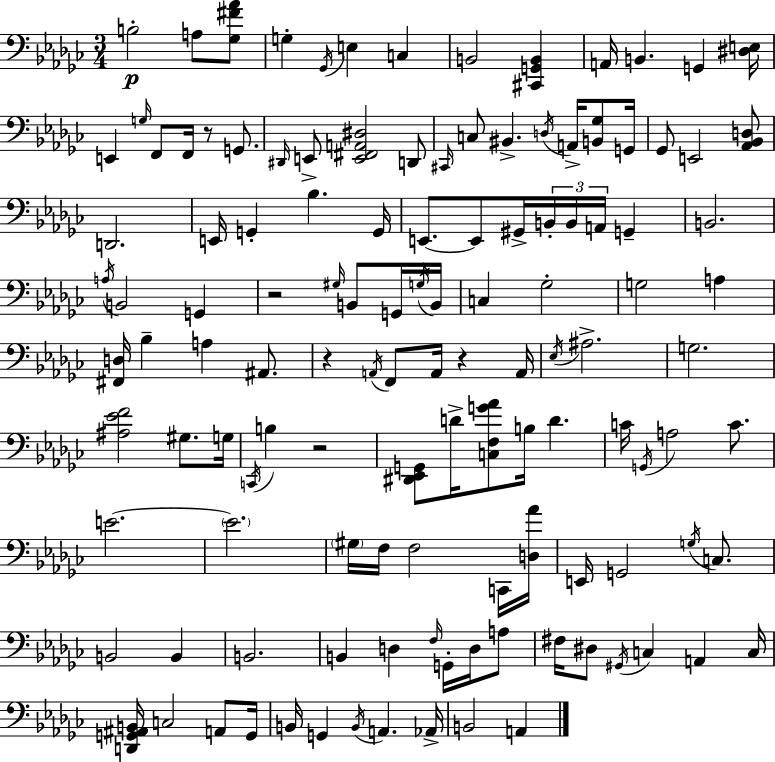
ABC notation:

X:1
T:
M:3/4
L:1/8
K:Ebm clef=bass
!p!.=B,4 =A, [G,^F_A] | .=G,2 {/_G,,/2} =E,2 =C,2 | =B,,4 [^C,,=G,,=B,,]2 | =A,,/2 =B,,3 =G,,2 [^D,=E,]/2 |
=E,,2 {=G,/2} F,, F,,/2 z =G,,3/2 | {^D,,/2} !accent!=E,, [=E,,^F,,=A,,^D,]4 =D,, | {^C,,/2} =C, !accent!^B,,3 {/=D,/2} !accent!=A,,/2 [=B,,G,] =G,,/2 | G,, =E,,4 [A,,B,,=D,] |
=D,,6 | =E,,/2 .=G,,2 B,3 =G,,/2 | =E,,3/2- =E,, !accent!^G,,/2 (3.=B,,/2 =B,,/2 =A,,/2 !tenuto!=G,,2 | =B,,6 |
{/=A,/2} =B,,4 =G,,2 | z4 {^G,/2} =B,, =G,,/2 {/=G,/2} =B,,/2 | =C,2 .G,4 | =G,4 =A,2 |
[^F,,=D,]/2 !tenuto!B,2 =A,2 ^A,,3/2 | z2 {/=A,,/2} F,, =A,,/2 z2 =A,,/2 | {/E,/2} !accent!^A,6 | =G,6 |
[^A,EF]4 ^G,3/2 =G,/2 | {/=C,,/2} =B,2 z4 | [^D,,E,,=G,,] !accent!=D/2 [=C,F,=GA] =B,/2 =D3 | =C/2 {/=G,,/2} =A,4 =C3/2 |
=E6- | =E6 | ^G,/2 F,/2 F,4 =C,,/2 [=D,A]/2 | =E,,/2 =G,,4 {/=G,/2} =C,3/2 |
=B,,4 =B,,2 | =B,,6 | =B,,2 =D,2 {F,/2} .=G,,/2 =D,/2 =A, | ^F,/2 ^D, {/^G,,/2} =C,2 =A,,2 =C,/2 |
[=D,,=G,,^A,,=B,,]/2 =C,4 =A,, =G,,/2 | =B,,/2 =G,,2 {/=B,,/2} =A,,3 !accent!_A,,/2 | =B,,4 =A,,2 |]